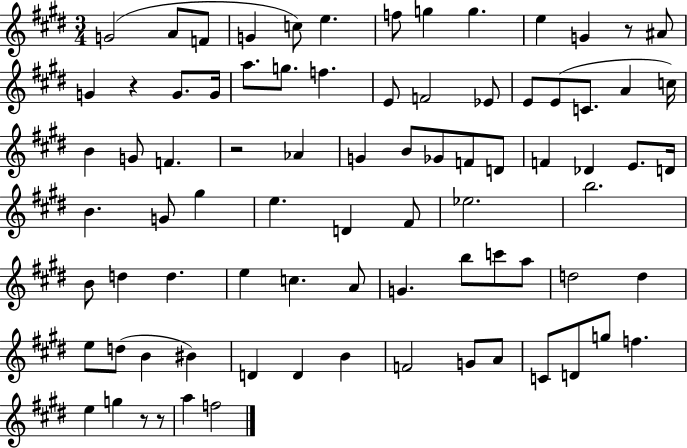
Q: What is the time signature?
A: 3/4